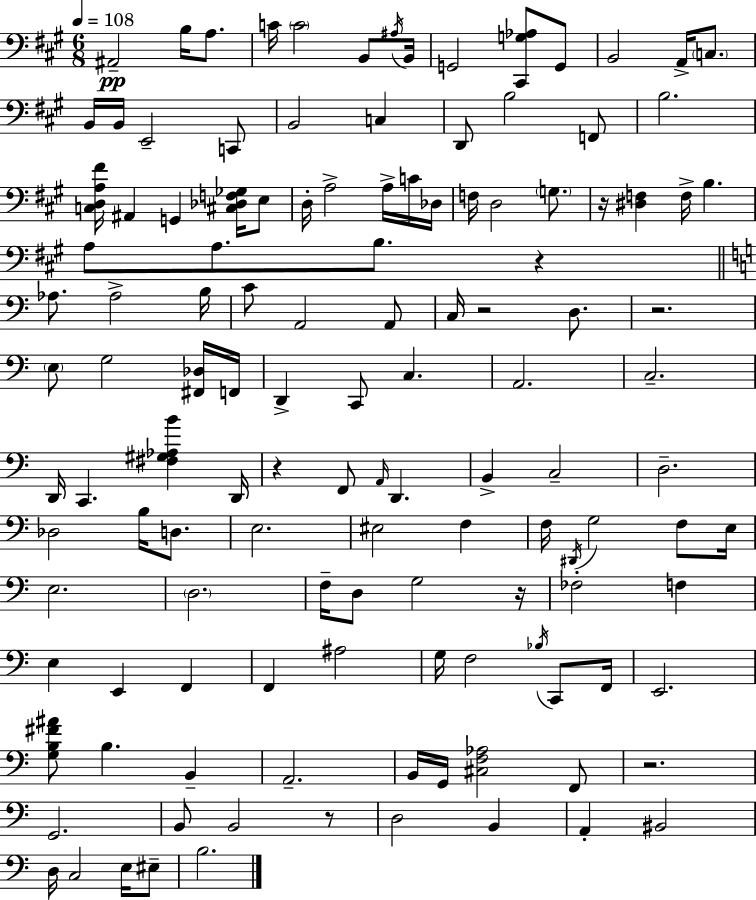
X:1
T:
M:6/8
L:1/8
Q:1/4=108
K:A clef=bass
!pp!!tenuto!^A,,4 B,/2 =A,3/2 | =C/2 =C4 B,, {/^A,/2} B,,/2 | =G,,4 [C,,=G,_A,] =G,, | B,,4 !accent!A,,/2 =C,3/2 |
B,,/2 B,,/2 !tenuto!E,,4 =C,, | B,,4 =C,2 | D,, B,4 =F,, | B,6 |
[=C,D,A,F]/2 ^A,,2 =G,,2 [^C,_D,=F,_G,]/2 E, | .D,/2 !accent!A,4 !accent!A,/2 =C/2 _D,/2 | =F,/2 D,4 =G,3/2 | z/2 [^D,=F,]2 !accent!=F,/2 B,3 |
A, A,3/2 B,3/2 z2 ||
K:C clef=bass
_A,3/2 !accent!_A,4 B,/2 | C A,,4 A,, | C,/2 z4 D,3/2 | z6 |
E, G,4 [^F,,_D,]/2 =F,,/2 | !accent!D,,2 C,, C,3 | A,,6 | !tenuto!C,6 |
D,,/2 C,,3 [^F,^G,_A,B]2 D,,/2 | z2 F,, {A,,/2} D,,3 | !accent!B,,2 !tenuto!C,4 | !tenuto!D,6 |
_D,4 B,/2 =D,3/2 | E,6 | ^E,4 F,2 | F,/2 {/^D,,/2} G,4 F, E,/2 |
E,6 | D,6 | !tenuto!F,/2 D, G,4 z/2 | ._F,4 =F,2 |
E,2 E,,2 F,,2 | F,,2 ^A,4 | G,/2 F,4 {/_B,/2} C,, F,,/2 | E,,6 |
[G,B,^F^A] B,3 !tenuto!B,,2 | !tenuto!A,,6 | B,,/2 G,,/2 [^C,F,_A,]4 F,, | z6 |
G,,6 | B,, B,,4 z | D,4 B,,2 | .A,,2 ^B,,4 |
D,/2 C,4 E,/2 !tenuto!^E, | B,6 |]